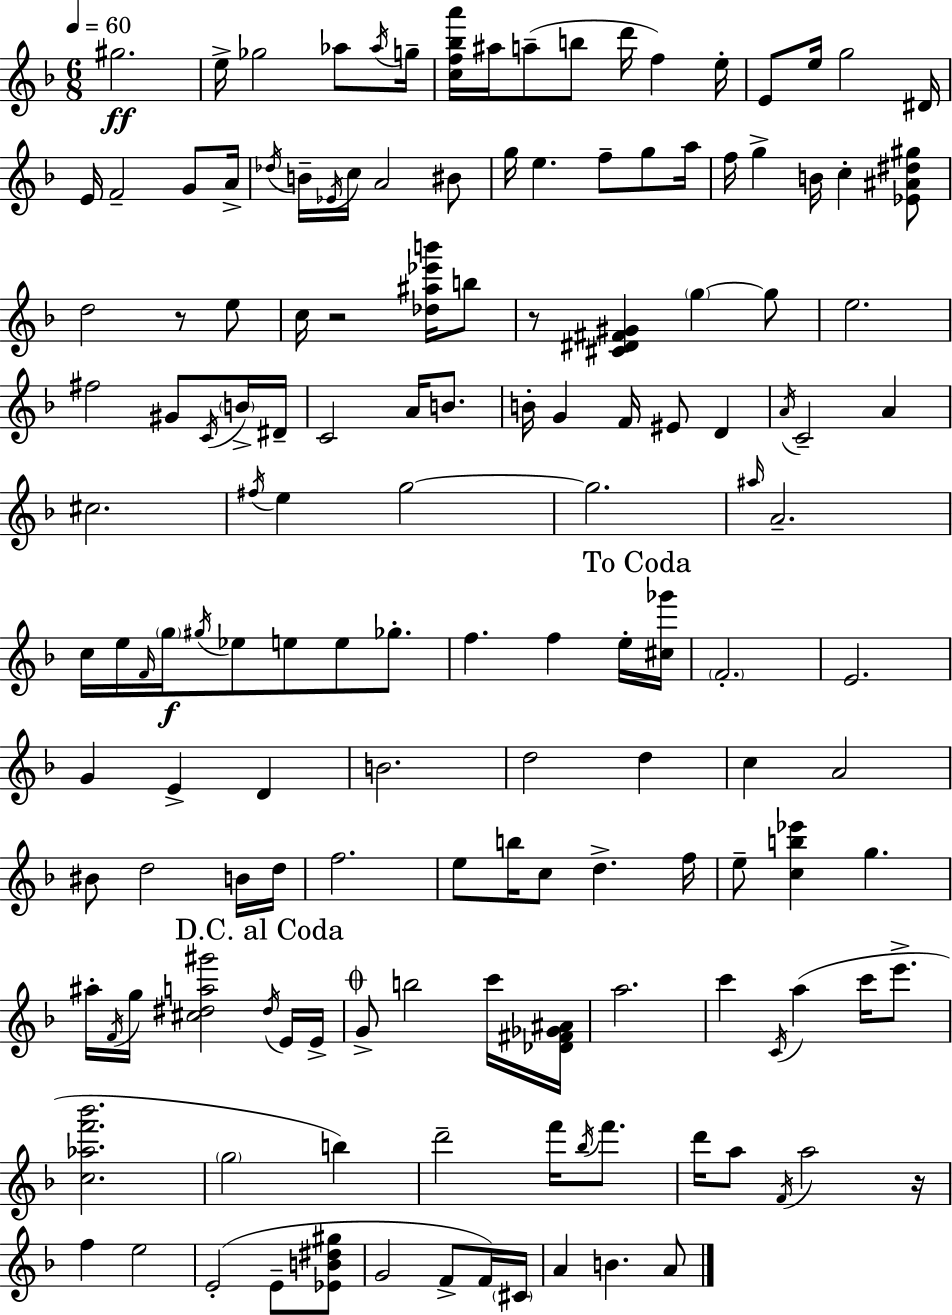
X:1
T:
M:6/8
L:1/8
Q:1/4=60
K:F
!ff!^g6 | !accent!e/2 _g4 _a {/_a/2} !tenuto!=g/2 | [cfba']/2 ^a/2 (!tenuto!=a =b d'/2 f2) .e/2 | E e/2 g4 ^D/2 |
E/2 !tenuto!F4 G !accent!A/2 | {/_d/2} !tenuto!=B/2 {/_E/2} c/2 A4 ^B | g/2 e3 !tenuto!f g a/2 | f/2 !accent!g2 =B/2 .c2 [_E^A^d^g] |
d4 z e | c/2 z4 [_d^a_e'=b']/2 =b | z [^C^D^F^G]2 =g2- =g | e6 |
^f4 ^G {/C/2} !accent!=B/2 !tenuto!^D/2 | C4 A/2 =B3/2 | .=B/2 G2 F/2 ^E D2 | {/A/2} !tenuto!C4 A2 |
^c6 | {/^f/2} e2 g4- | g6 | {^a/2} !tenuto!=A6 |
c/2 e/2 {F/2} !f!g/2 {/^g/2} _e =e =e ._g3/2 | f3 f2 .e/2 [^c_g']/2 "^To Coda"| .F6 | E6 |
G2 !accent!E2 D2 | =B6 | d4 d2 | c2 A4 |
^B d4 =B/2 d/2 | f6 | e =b/2 c !accent!d3 f/2 | !tenuto!e [c=b_e']2 g3 |
.^a/2 {/F/2} g/2 [^c^d=a^g']4 {/^d/2} E/2 !accent!E/2 "^D.C. al Coda"| !coda!!accent!G =b4 c'/2 [_D^F_G^A]/2 | a6 | c'2 {/C/2} (a2 c'/2 !accent!e'3/2 |
[c_af'b']6 | g4 =b2) | !tenuto!d'4 f'/2 {/b/2} f'3/2 | d'/2 a {/F/2} a4 z/2 |
f2 e4 | (.E4 !tenuto!E [_E=B^d^g] | G4 !accent!F F/2) ^C/2 | A2 =B3 A |]